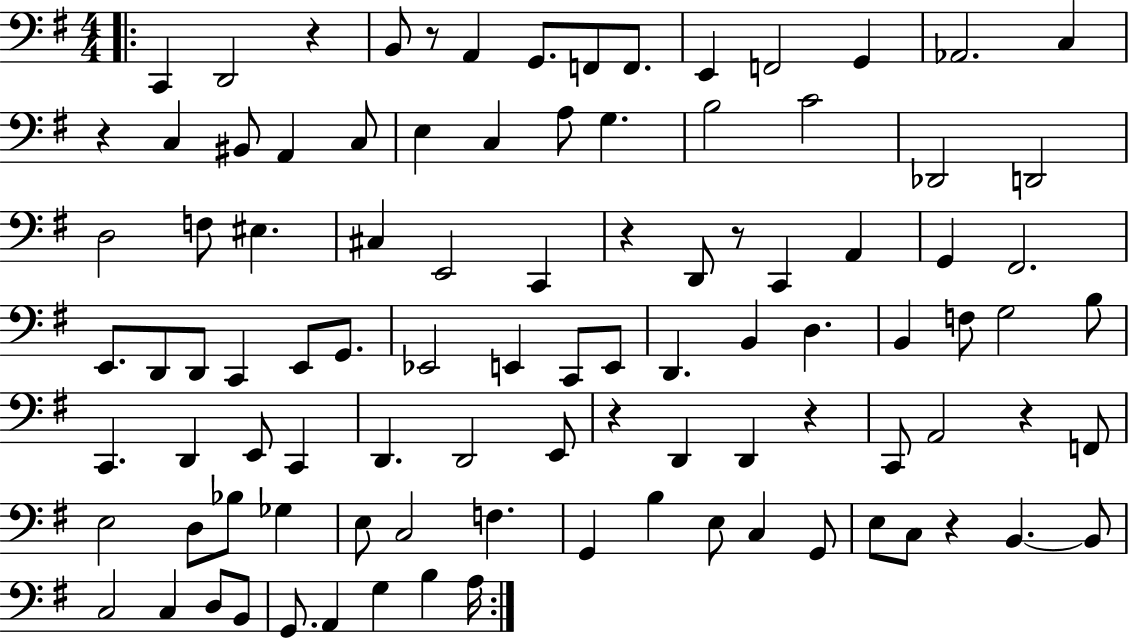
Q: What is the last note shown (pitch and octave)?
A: A3